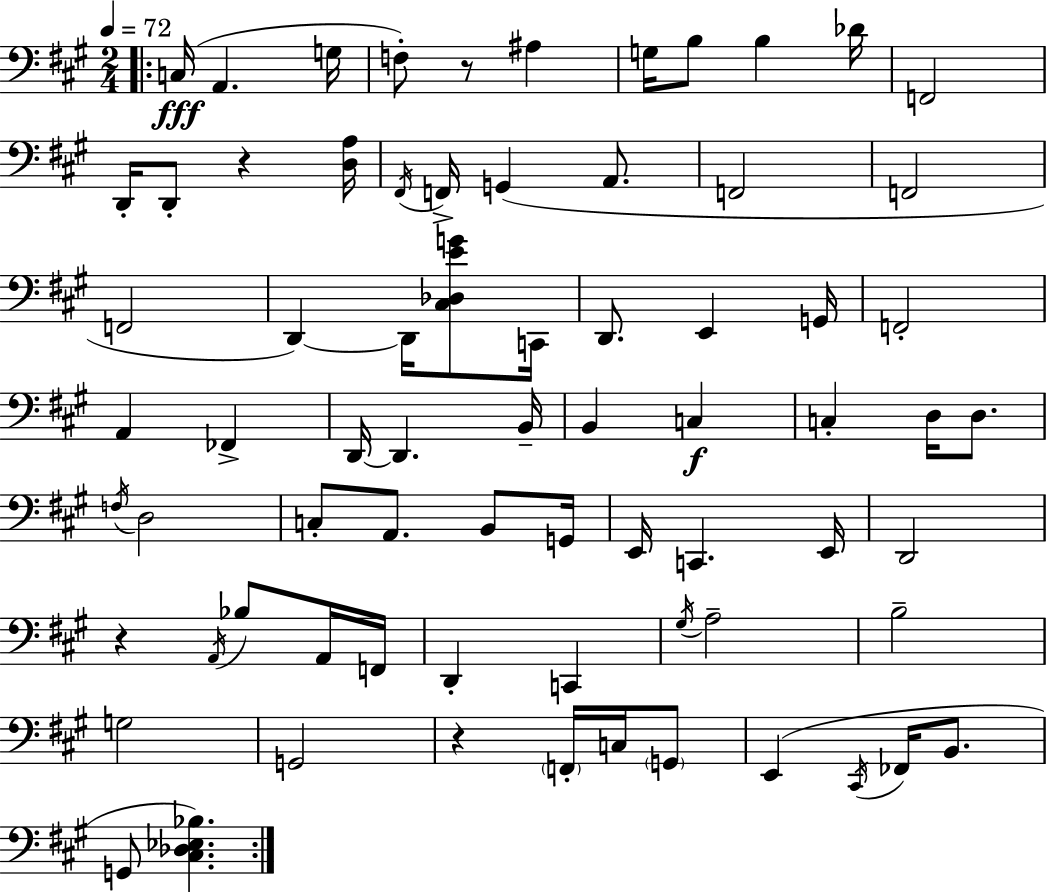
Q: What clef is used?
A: bass